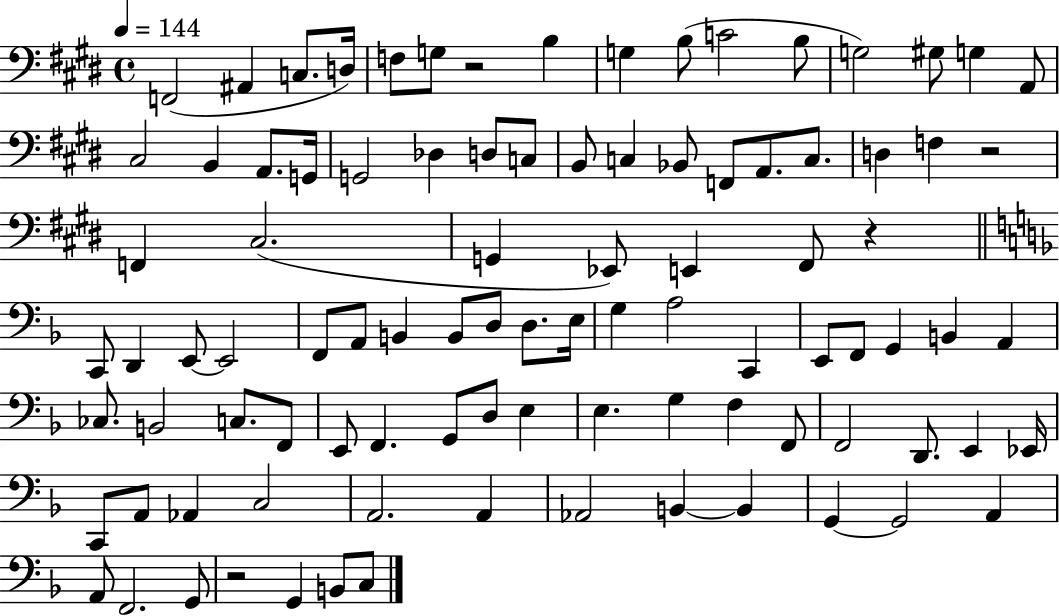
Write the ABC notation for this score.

X:1
T:
M:C
L:1/8
Q:1/4=144
K:E clef=bass
(=F,,4 ^A,,2 =C,3/2 =D,/2) | =F, =G, z4 B,2 | =G,2 (B, =C4 B, | =G,4) ^G, =G,2 A,, |
C,4 B,,2 A,,3/2 =G,,/2 | =G,,4 _D,2 =D, =C, | B,, =C,2 _B,, =F,, A,,3/2 =C,3/2 | =D,2 =F,2 z4 |
=F,,2 (C,6 | =G,,2 _E,,) =E,,2 F,, z2 ||
K:F clef=bass
C,, D,,2 E,,- E,,4 | F,, A,, =B,,2 =B,, D, D,3/2 E,/2 | G,2 A,4 C,,2 | E,, F,, G,,2 =B,,2 A,,2 |
_C,3/2 =B,,4 =C,3/2 F,, | E,, F,,3 G,, D, E,2 | E,3 G,2 F,2 F,, | F,,4 D,,3/2 E,,2 _E,,/2 |
C,, A,, _A,,2 C,4 | A,,6 A,,2 | _A,,4 =B,,2- =B,,2 | G,,2- G,,4 A,,2 |
A,, F,,6 G,, | z4 G,,2 =B,, C, |]